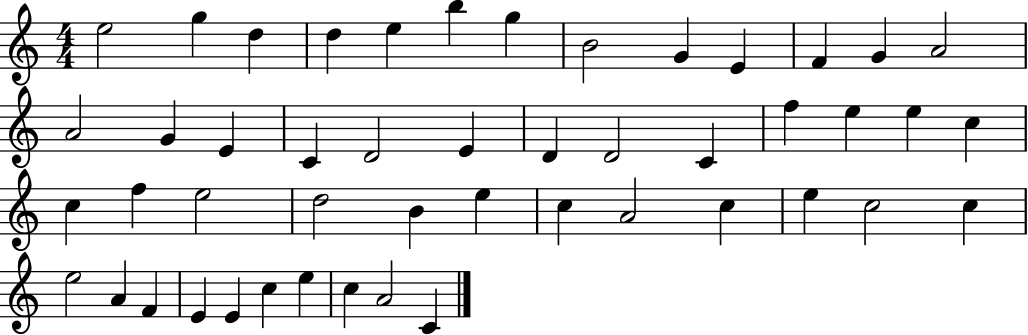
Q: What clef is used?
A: treble